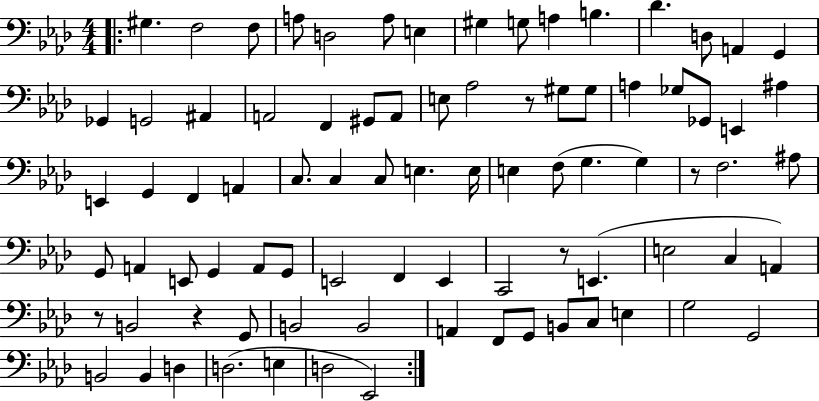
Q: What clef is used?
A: bass